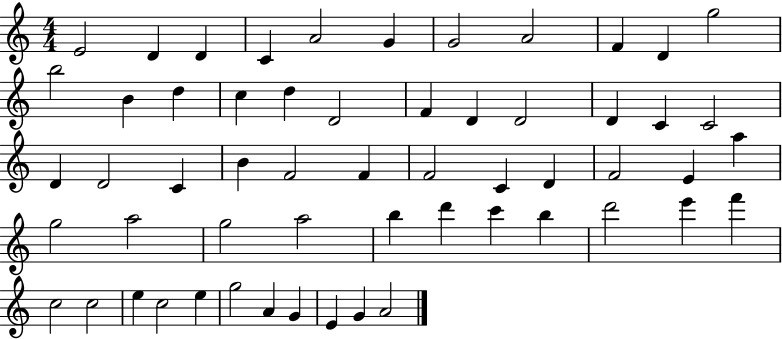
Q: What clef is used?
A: treble